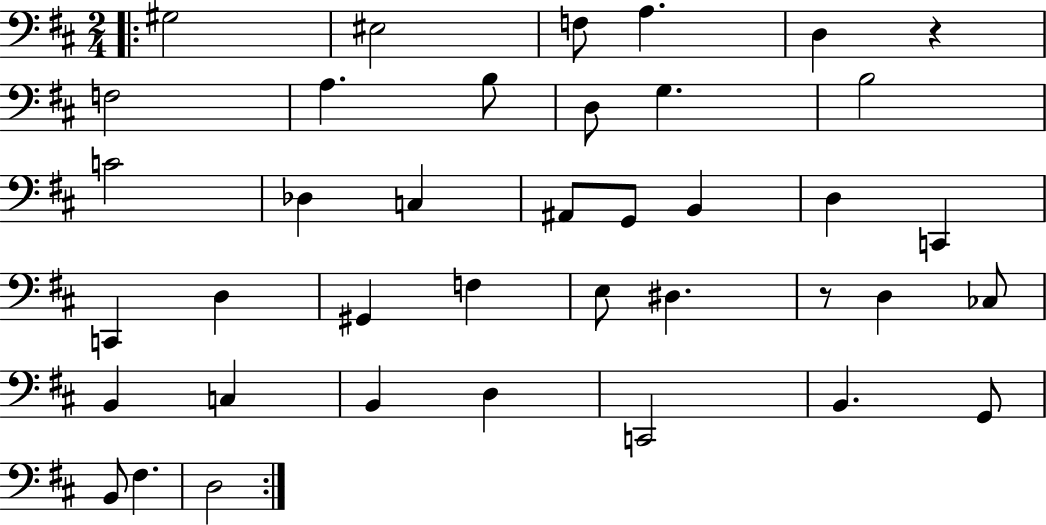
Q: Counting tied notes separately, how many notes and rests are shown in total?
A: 39